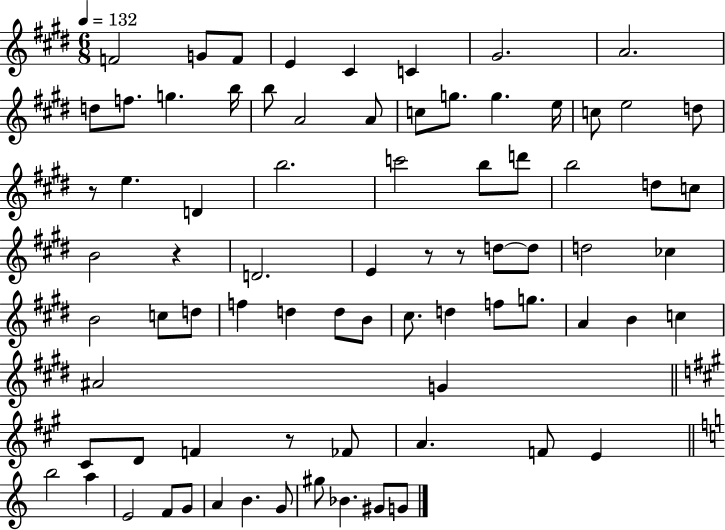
{
  \clef treble
  \numericTimeSignature
  \time 6/8
  \key e \major
  \tempo 4 = 132
  f'2 g'8 f'8 | e'4 cis'4 c'4 | gis'2. | a'2. | \break d''8 f''8. g''4. b''16 | b''8 a'2 a'8 | c''8 g''8. g''4. e''16 | c''8 e''2 d''8 | \break r8 e''4. d'4 | b''2. | c'''2 b''8 d'''8 | b''2 d''8 c''8 | \break b'2 r4 | d'2. | e'4 r8 r8 d''8~ d''8 | d''2 ces''4 | \break b'2 c''8 d''8 | f''4 d''4 d''8 b'8 | cis''8. d''4 f''8 g''8. | a'4 b'4 c''4 | \break ais'2 g'4 | \bar "||" \break \key a \major cis'8 d'8 f'4 r8 fes'8 | a'4. f'8 e'4 | \bar "||" \break \key c \major b''2 a''4 | e'2 f'8 g'8 | a'4 b'4. g'8 | gis''8 bes'4. gis'8 g'8 | \break \bar "|."
}